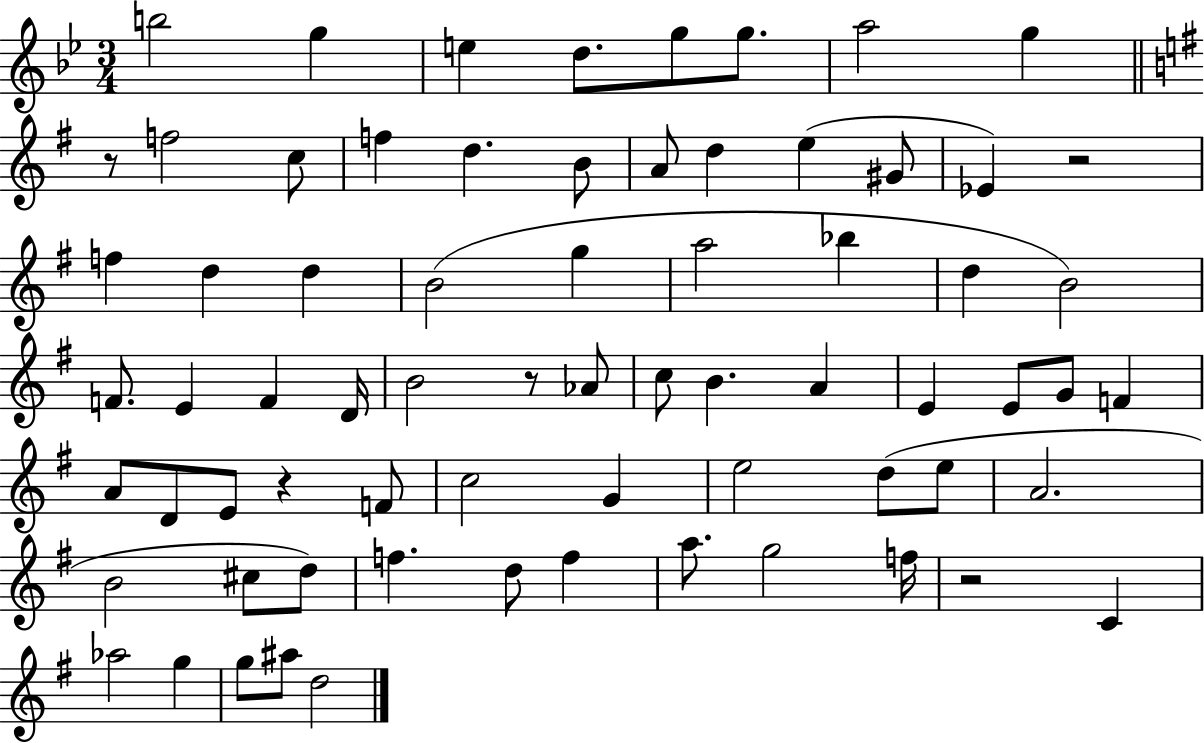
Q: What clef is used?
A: treble